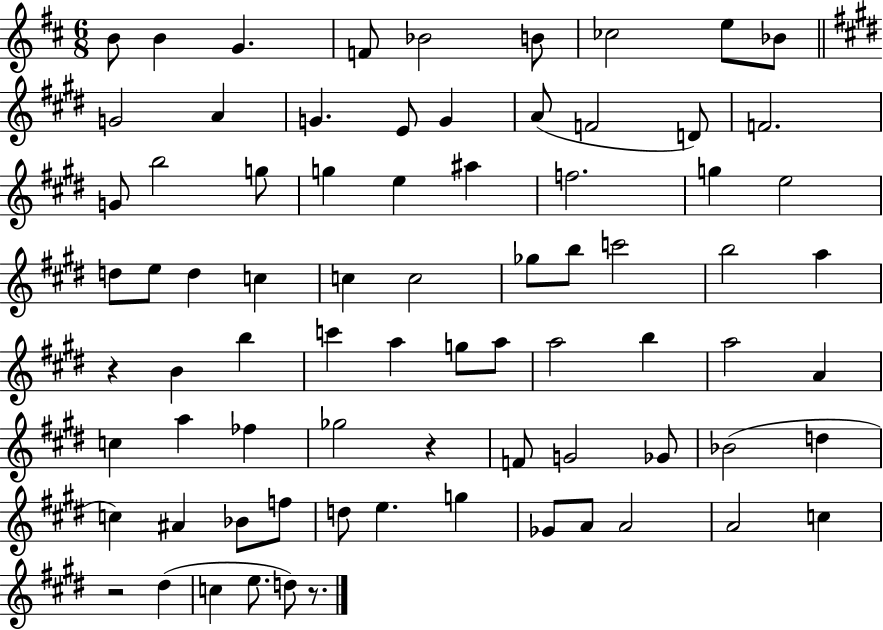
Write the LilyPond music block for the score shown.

{
  \clef treble
  \numericTimeSignature
  \time 6/8
  \key d \major
  b'8 b'4 g'4. | f'8 bes'2 b'8 | ces''2 e''8 bes'8 | \bar "||" \break \key e \major g'2 a'4 | g'4. e'8 g'4 | a'8( f'2 d'8) | f'2. | \break g'8 b''2 g''8 | g''4 e''4 ais''4 | f''2. | g''4 e''2 | \break d''8 e''8 d''4 c''4 | c''4 c''2 | ges''8 b''8 c'''2 | b''2 a''4 | \break r4 b'4 b''4 | c'''4 a''4 g''8 a''8 | a''2 b''4 | a''2 a'4 | \break c''4 a''4 fes''4 | ges''2 r4 | f'8 g'2 ges'8 | bes'2( d''4 | \break c''4) ais'4 bes'8 f''8 | d''8 e''4. g''4 | ges'8 a'8 a'2 | a'2 c''4 | \break r2 dis''4( | c''4 e''8. d''8) r8. | \bar "|."
}